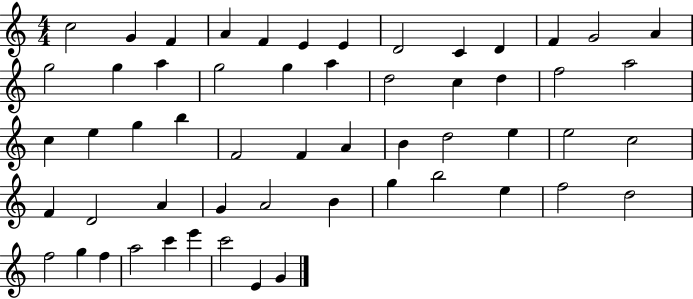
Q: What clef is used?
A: treble